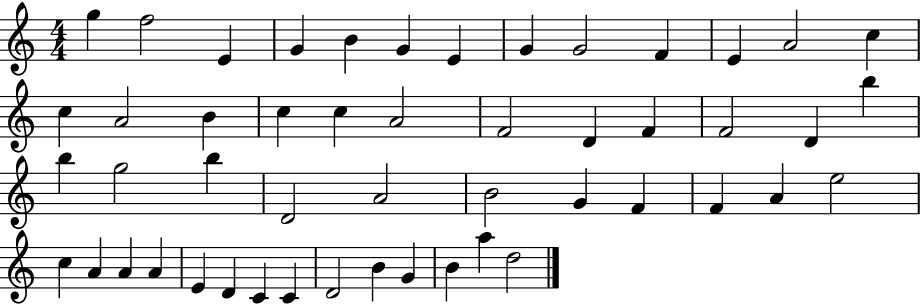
X:1
T:
M:4/4
L:1/8
K:C
g2 f4 E2 | G2 B2 G2 E2 | G2 G4 F2 | E2 A4 c2 |
c2 A4 B2 | c2 c2 A4 | F4 D2 F2 | F4 D2 b2 |
b2 g4 b2 | D4 A4 | B4 G2 F2 | F2 A2 e4 |
c2 A2 A2 A2 | E2 D2 C2 C2 | D4 B2 G2 | B2 a2 d4 |]